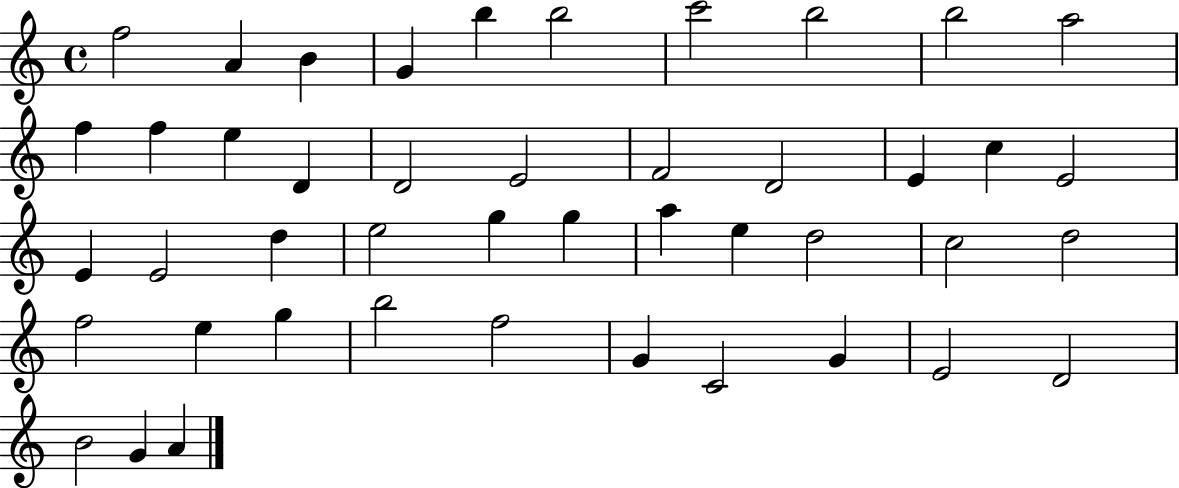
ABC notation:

X:1
T:
M:C
L:1/8
K:C
f4 A2 B2 | G2 b2 b4 | c'4 b4 | b4 a4 |
f2 f2 e2 D2 | D4 E4 | F4 D4 | E2 c2 E4 |
E2 E4 d2 | e4 g2 g2 | a2 e2 d4 | c4 d4 |
f4 e2 g2 | b4 f4 | G2 C4 G2 | E4 D4 |
B4 G2 A2 |]